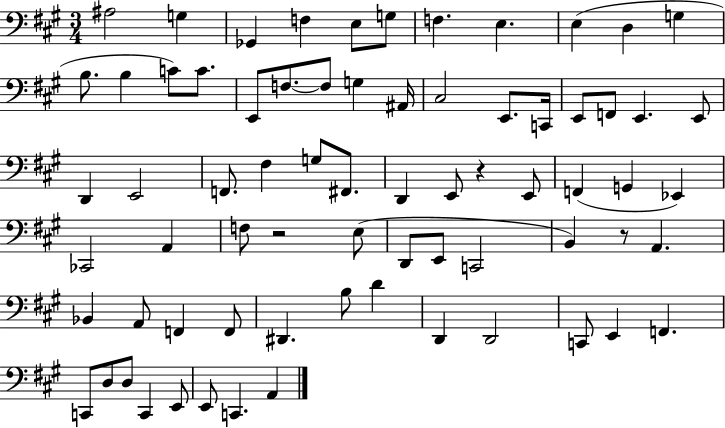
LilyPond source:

{
  \clef bass
  \numericTimeSignature
  \time 3/4
  \key a \major
  ais2 g4 | ges,4 f4 e8 g8 | f4. e4. | e4( d4 g4 | \break b8. b4 c'8) c'8. | e,8 f8.~ f8 g4 ais,16 | cis2 e,8. c,16 | e,8 f,8 e,4. e,8 | \break d,4 e,2 | f,8. fis4 g8 fis,8. | d,4 e,8 r4 e,8 | f,4( g,4 ees,4) | \break ces,2 a,4 | f8 r2 e8( | d,8 e,8 c,2 | b,4) r8 a,4. | \break bes,4 a,8 f,4 f,8 | dis,4. b8 d'4 | d,4 d,2 | c,8 e,4 f,4. | \break c,8 d8 d8 c,4 e,8 | e,8 c,4. a,4 | \bar "|."
}